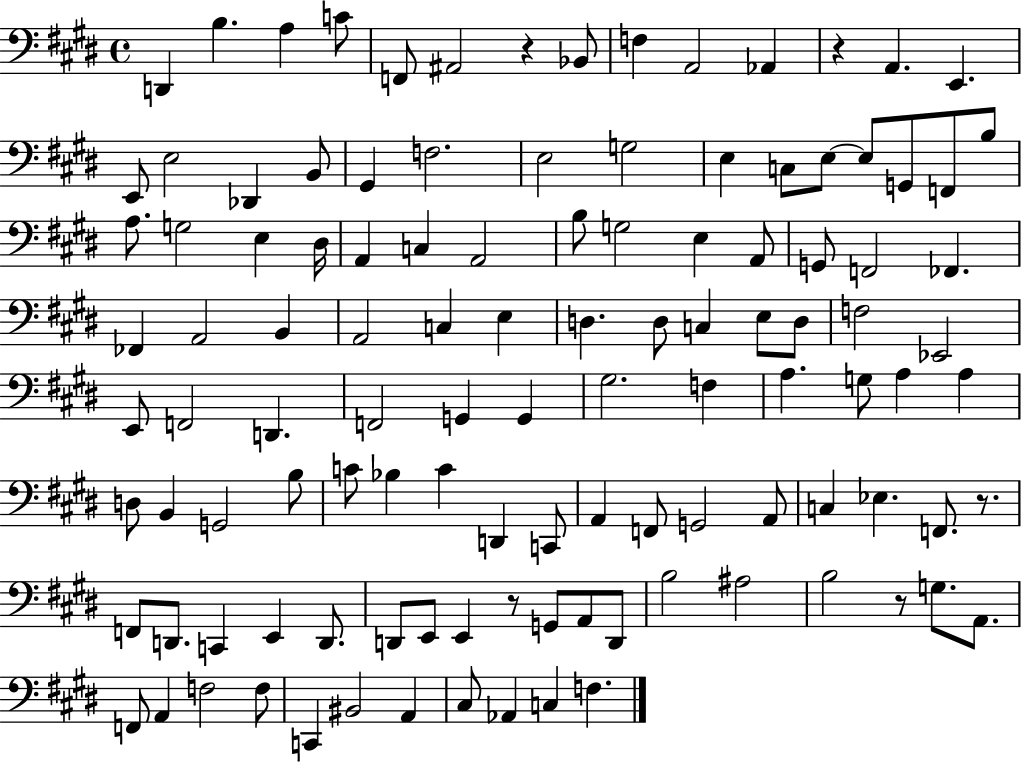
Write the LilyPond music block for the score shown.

{
  \clef bass
  \time 4/4
  \defaultTimeSignature
  \key e \major
  d,4 b4. a4 c'8 | f,8 ais,2 r4 bes,8 | f4 a,2 aes,4 | r4 a,4. e,4. | \break e,8 e2 des,4 b,8 | gis,4 f2. | e2 g2 | e4 c8 e8~ e8 g,8 f,8 b8 | \break a8. g2 e4 dis16 | a,4 c4 a,2 | b8 g2 e4 a,8 | g,8 f,2 fes,4. | \break fes,4 a,2 b,4 | a,2 c4 e4 | d4. d8 c4 e8 d8 | f2 ees,2 | \break e,8 f,2 d,4. | f,2 g,4 g,4 | gis2. f4 | a4. g8 a4 a4 | \break d8 b,4 g,2 b8 | c'8 bes4 c'4 d,4 c,8 | a,4 f,8 g,2 a,8 | c4 ees4. f,8. r8. | \break f,8 d,8. c,4 e,4 d,8. | d,8 e,8 e,4 r8 g,8 a,8 d,8 | b2 ais2 | b2 r8 g8. a,8. | \break f,8 a,4 f2 f8 | c,4 bis,2 a,4 | cis8 aes,4 c4 f4. | \bar "|."
}